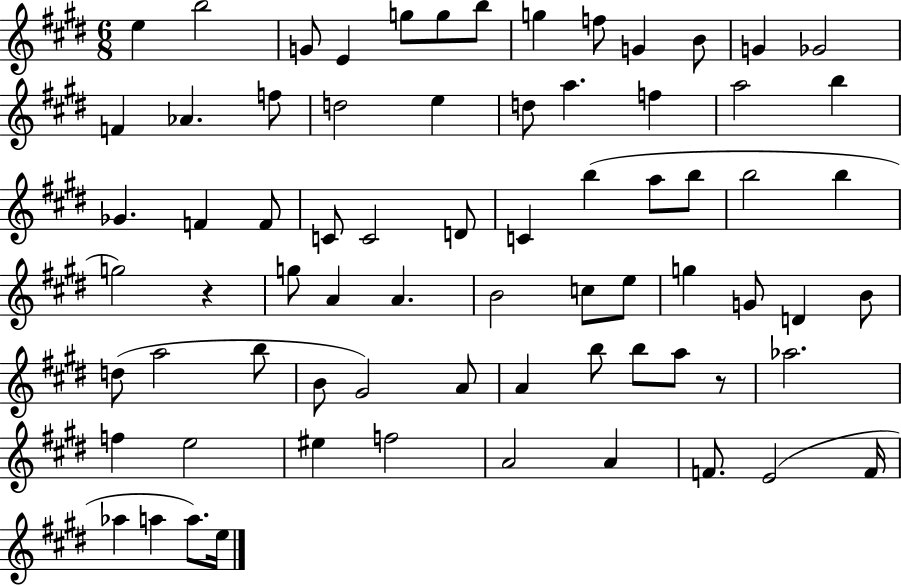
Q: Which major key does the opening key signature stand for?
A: E major